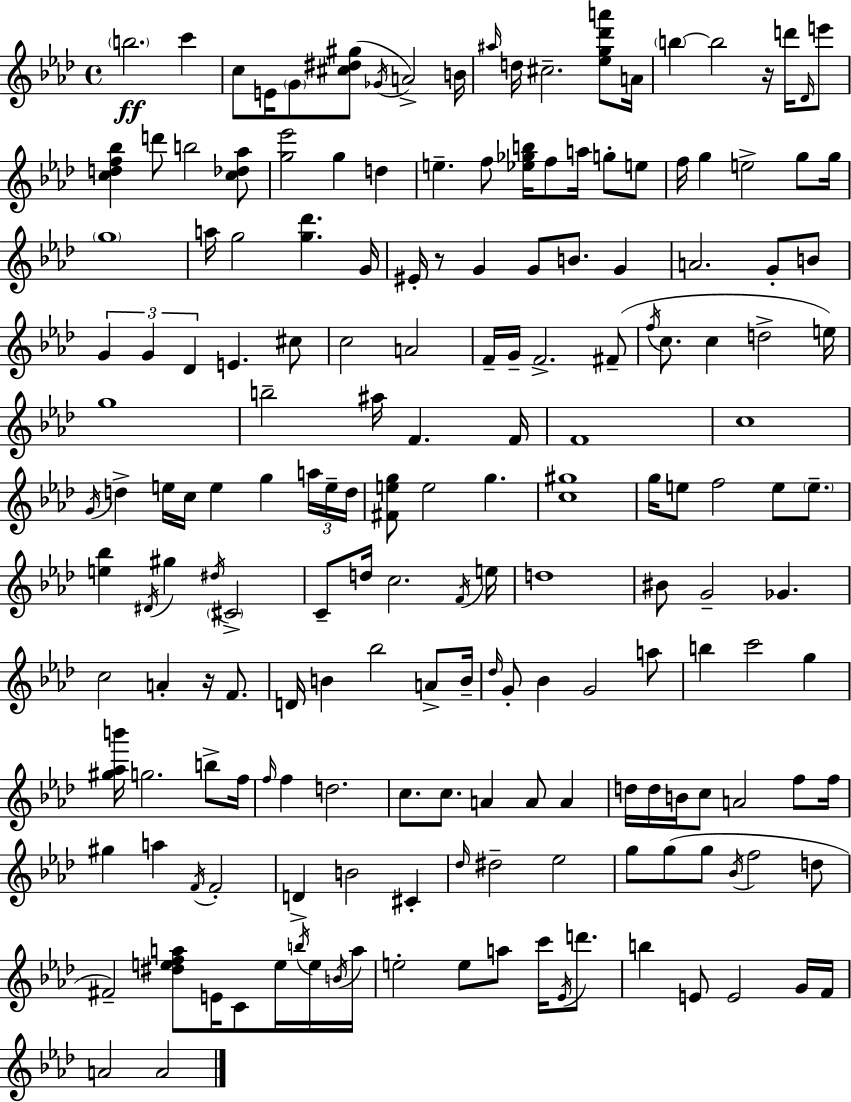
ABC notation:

X:1
T:
M:C
L:1/8
K:Fm
!ff!=b6 c'2 | c =E/2 G ([^c^d^g] {/_G/2} !accent!=A4) =B/2 | {^a/2} =d/2 !tenuto!^c6 [eg_d'=a'] =A/2 | =b2- =b4 z/2 =d'/2 {_D/2} =e' |
[c=dfb]2 =d' =b4 [c_da] | [ge']4 g2 =d2 | !tenuto!=e3 f [_e_g=b]/2 f =a/2 .=g =e | f/2 g2 !accent!=e4 g g/2 |
g8 | =a/2 g4 [gd']3 G/2 | .^E/2 z G2 G =B3/2 G2 | =A6 .G =B |
(3G2 G2 D2 =E3 ^c | c4 =A4 | !tenuto!F/2 !tenuto!G/2 !accent!F6 (!tenuto!^F | {/f/2} c3/2 c2 !accent!=d4 =e/2) |
g8 | !tenuto!=b4 ^a/2 F3 F/2 | F8 | c8 |
{/G/2} !accent!=d2 =e/2 c/2 =e2 g2 (3=a/2 !tenuto!=e/2 =d/2 | [^F=eg] =e4 g3 | [c^g]8 | g/2 =e f4 =e !tenuto!=e3/2 |
[=eb]2 {/^D/2} ^g2 {/^d/2} !accent!^C4 | !tenuto!C =d/2 c6 {/F/2} =e/2 | =d8 | ^B !tenuto!G4 _G3 |
c4 .=A2 z/2 F3/2 | =D/2 =B2 _b4 !accent!=A !tenuto!=B/2 | {d/2} .G B2 G4 =a | =b2 c'4 g2 |
[^ga=b']/2 =g6 !accent!=b f/2 | {f/2} f2 =d6 | c3/2 c3/2 =A2 =A =A2 | =d/2 =d/2 =B/2 c =A4 f f/2 |
^g2 =a2 {/F/2} .F4 | !accent!=D2 =B4 .^C2 | {d/2} !tenuto!^d4 e4 | g (g g {/B/2} f4 =d |
!tenuto!^F4) [^d=e=f=a] =E/2 C =e/2 {/=b/2} =e/2 {/=B/2} =a/2 | .=e4 =e =a c'/2 {/_E/2} =d'3/2 | =b2 =E =E4 G/2 F/2 | =A4 =A4 |]